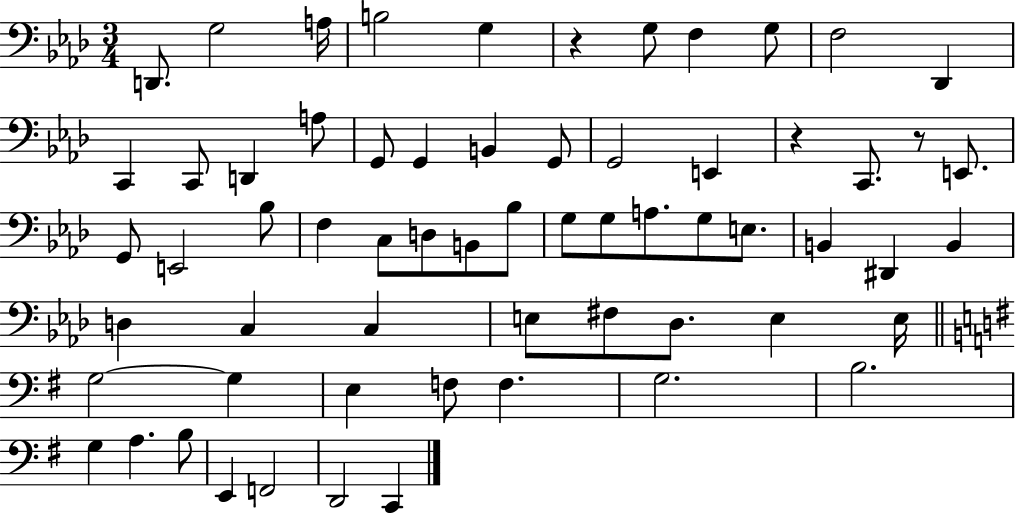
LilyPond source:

{
  \clef bass
  \numericTimeSignature
  \time 3/4
  \key aes \major
  d,8. g2 a16 | b2 g4 | r4 g8 f4 g8 | f2 des,4 | \break c,4 c,8 d,4 a8 | g,8 g,4 b,4 g,8 | g,2 e,4 | r4 c,8. r8 e,8. | \break g,8 e,2 bes8 | f4 c8 d8 b,8 bes8 | g8 g8 a8. g8 e8. | b,4 dis,4 b,4 | \break d4 c4 c4 | e8 fis8 des8. e4 e16 | \bar "||" \break \key g \major g2~ g4 | e4 f8 f4. | g2. | b2. | \break g4 a4. b8 | e,4 f,2 | d,2 c,4 | \bar "|."
}